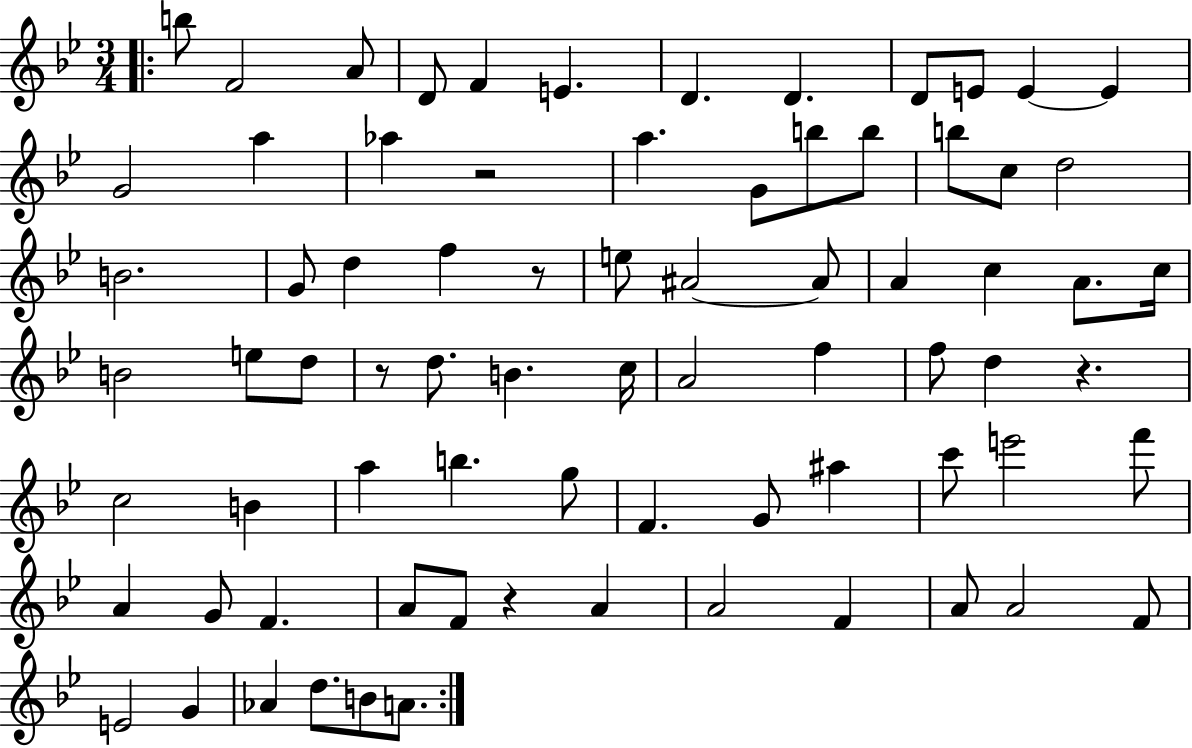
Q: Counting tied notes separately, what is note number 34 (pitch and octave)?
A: B4